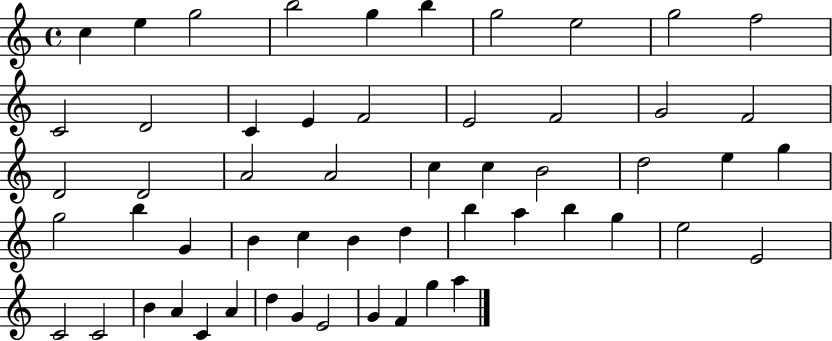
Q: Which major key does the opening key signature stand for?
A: C major